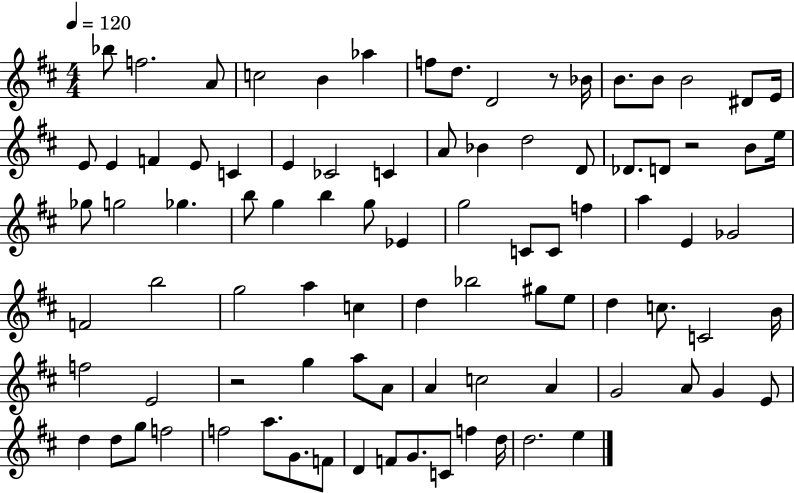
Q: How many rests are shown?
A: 3